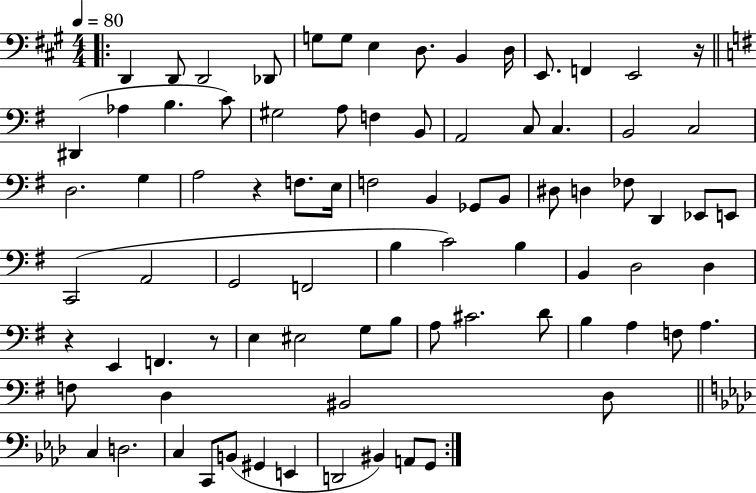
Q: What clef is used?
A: bass